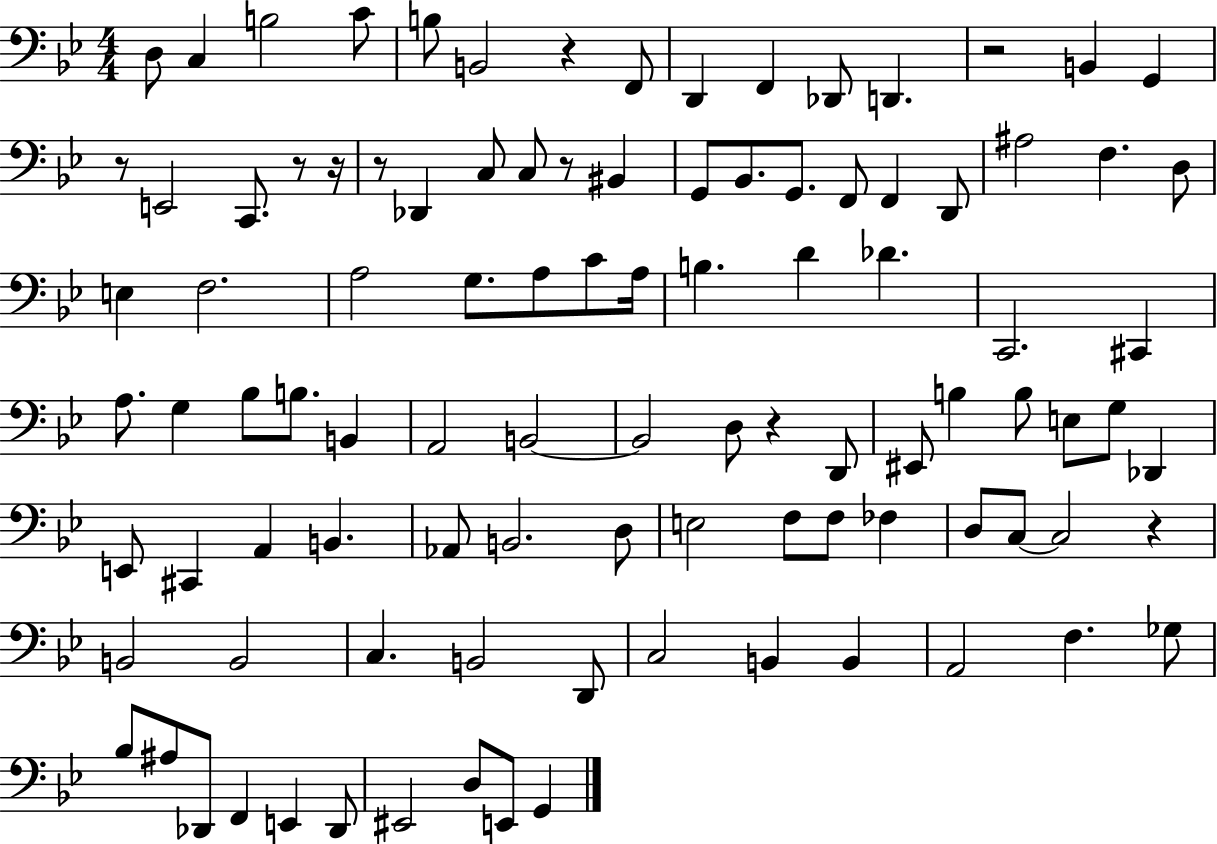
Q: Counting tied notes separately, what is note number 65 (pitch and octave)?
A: F3